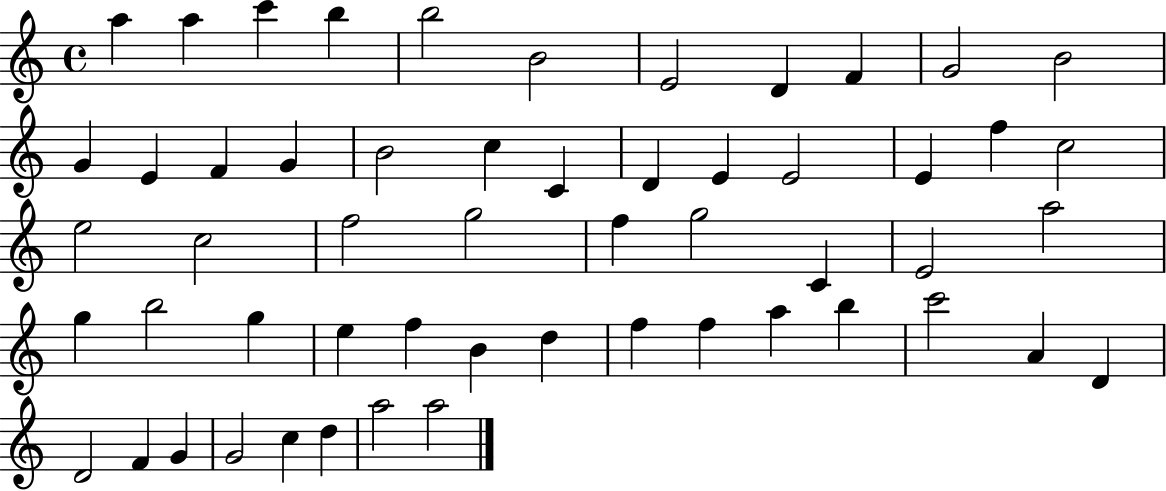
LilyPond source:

{
  \clef treble
  \time 4/4
  \defaultTimeSignature
  \key c \major
  a''4 a''4 c'''4 b''4 | b''2 b'2 | e'2 d'4 f'4 | g'2 b'2 | \break g'4 e'4 f'4 g'4 | b'2 c''4 c'4 | d'4 e'4 e'2 | e'4 f''4 c''2 | \break e''2 c''2 | f''2 g''2 | f''4 g''2 c'4 | e'2 a''2 | \break g''4 b''2 g''4 | e''4 f''4 b'4 d''4 | f''4 f''4 a''4 b''4 | c'''2 a'4 d'4 | \break d'2 f'4 g'4 | g'2 c''4 d''4 | a''2 a''2 | \bar "|."
}